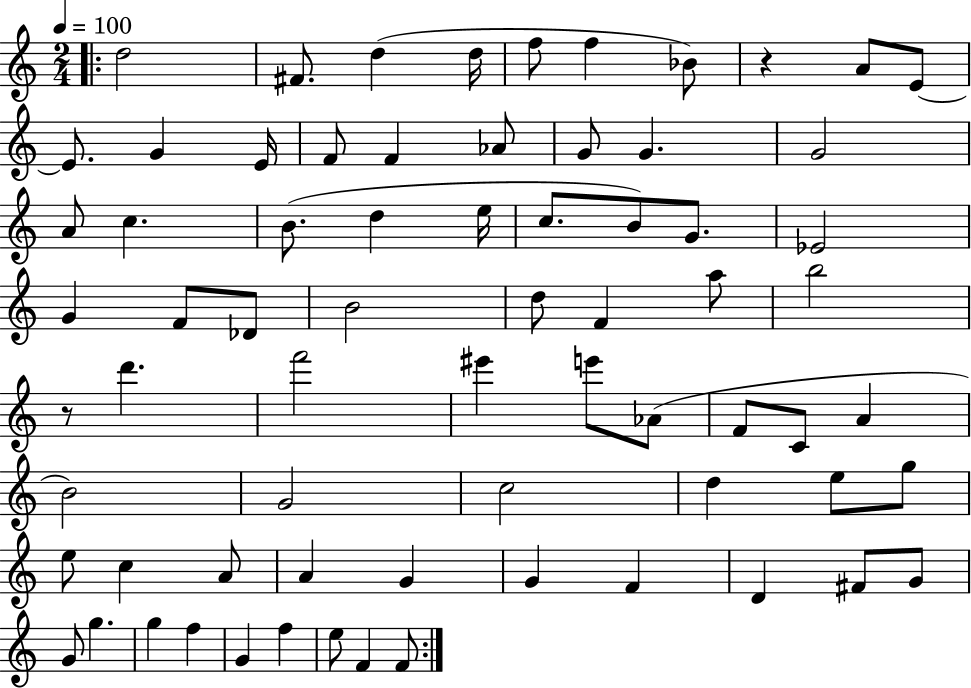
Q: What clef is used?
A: treble